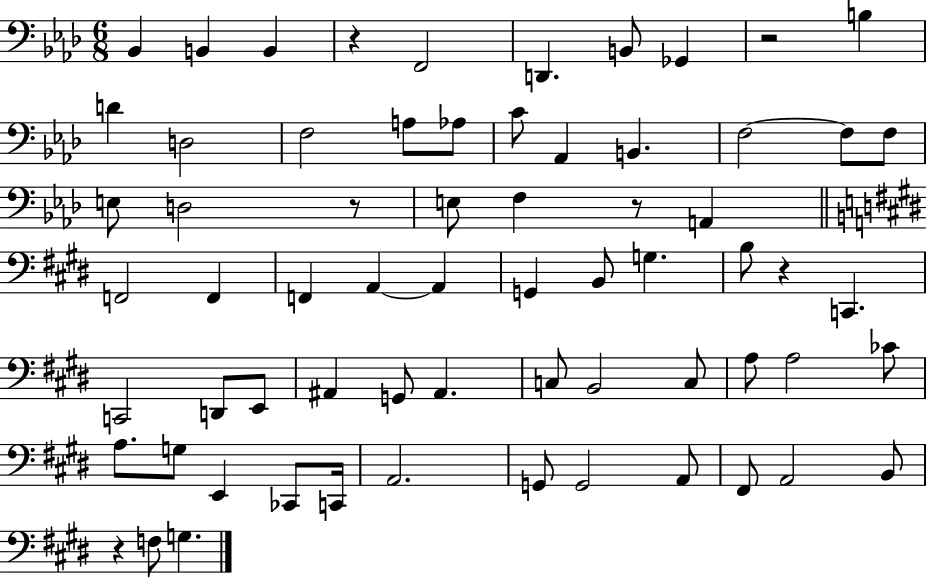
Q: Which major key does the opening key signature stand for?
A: Ab major